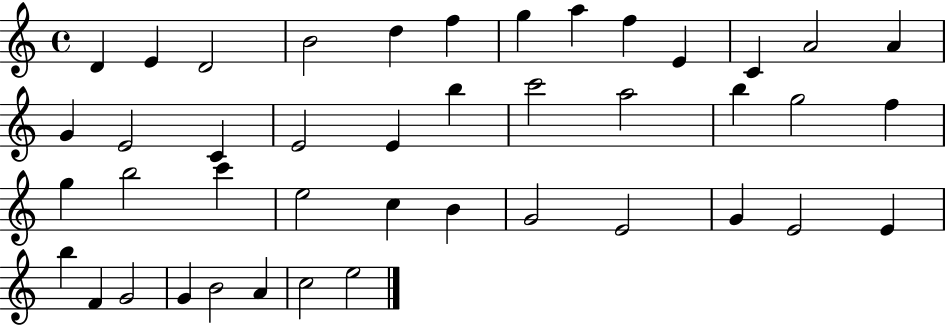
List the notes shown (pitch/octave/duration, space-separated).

D4/q E4/q D4/h B4/h D5/q F5/q G5/q A5/q F5/q E4/q C4/q A4/h A4/q G4/q E4/h C4/q E4/h E4/q B5/q C6/h A5/h B5/q G5/h F5/q G5/q B5/h C6/q E5/h C5/q B4/q G4/h E4/h G4/q E4/h E4/q B5/q F4/q G4/h G4/q B4/h A4/q C5/h E5/h